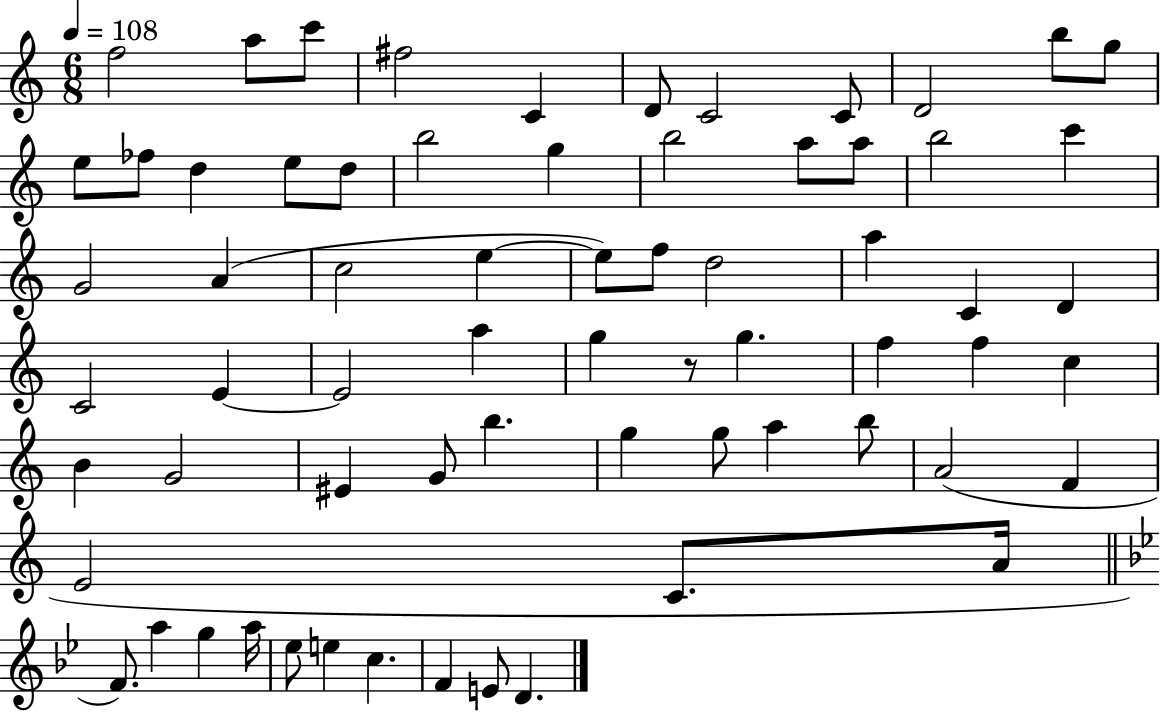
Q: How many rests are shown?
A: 1